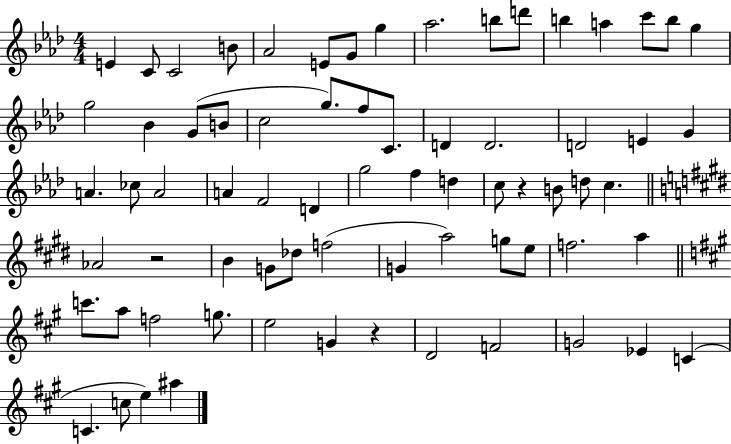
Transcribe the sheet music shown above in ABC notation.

X:1
T:
M:4/4
L:1/8
K:Ab
=E2 C C4 =B | A4 =E G g2 | a6 =b =d' | =b2 =a2 c' =b g2 |
g4 B2 (G =B | c4 g3/2) f C3/2 | =D2 =D6 | =D4 =E2 G2 |
=A3 _c =A4 | =A2 F4 =D2 | g4 f2 =d2 | c z2 =B =d c3 ||
K:E
_A4 z4 | B2 =G _d (=f4 | =G2 a4) =g e | =f6 a2 ||
K:A
=c'3/2 a =f4 =g3/2 | e4 =G2 z2 | D4 =F4 | =G4 _E2 (=C2 |
=C3 =c e2) ^a2 |]